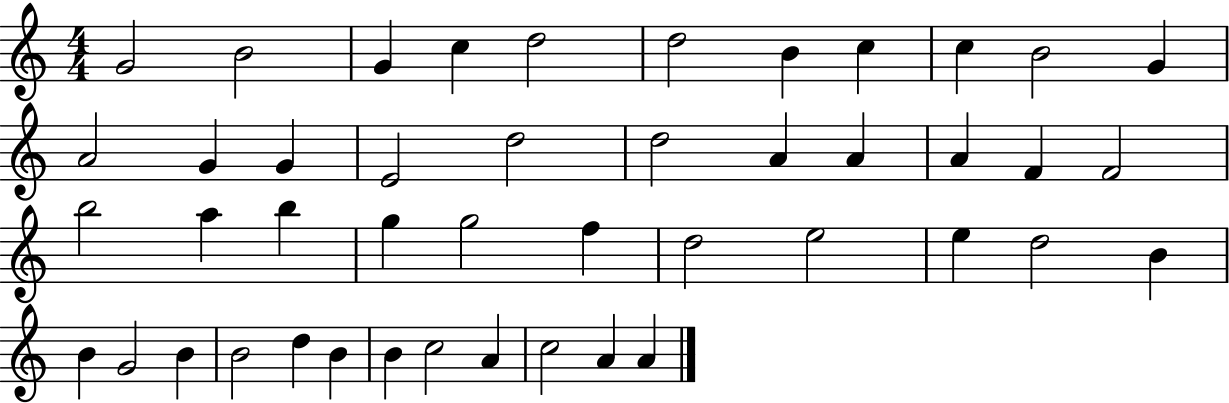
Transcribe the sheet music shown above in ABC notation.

X:1
T:
M:4/4
L:1/8
K:C
G4 B4 | G2 c2 d4 | d4 B2 c2 | c2 B4 G2 |
A4 G2 G2 | E4 d4 | d4 A2 A2 | A2 F2 F4 |
b4 a2 b2 | g2 g4 f2 | d4 e4 | e2 d4 B2 |
B2 G4 B2 | B4 d2 B2 | B2 c4 A2 | c4 A2 A2 |]